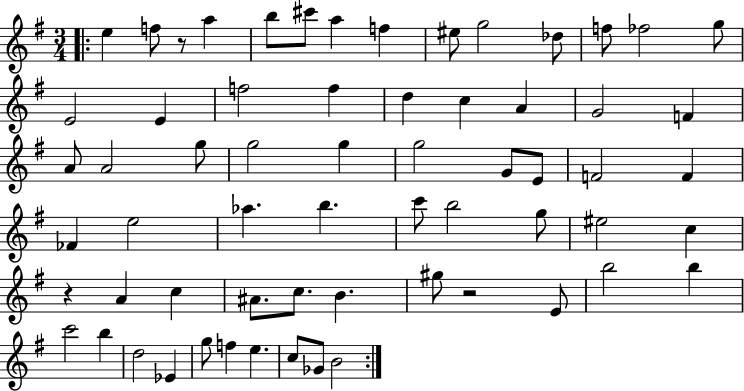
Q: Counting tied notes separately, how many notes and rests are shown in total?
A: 63